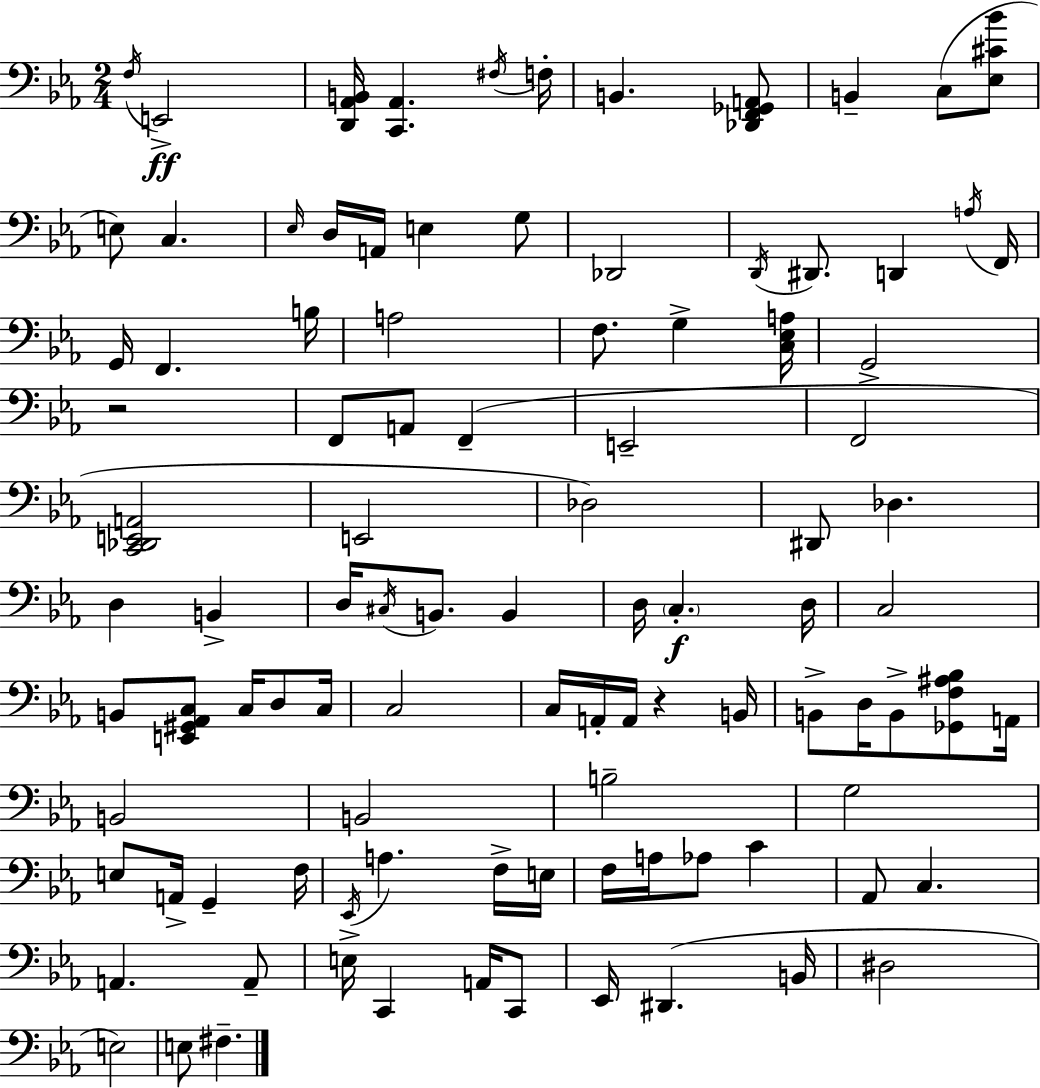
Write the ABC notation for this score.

X:1
T:
M:2/4
L:1/8
K:Cm clef=bass
{/F,/2} !ff!!accent!=E,,4 | [D,,A,,=B,,]/2 [C,,A,,]3 {/^F,/2} .=F,/2 | =B,,3 [_D,,F,,_G,,=A,,] | !tenuto!=B,,2 (C, [E,^C_B] |
=E,) C,3 | {E,/2} D,/2 =A,,/2 =E,2 G, | _D,,4 | {/D,,/2} ^D,,3/2 =D,,2 {/=A,/2} F,,/2 |
G,,/2 F,,3 =B,/2 | =A,4 | F,3/2 !accent!G,2 [C,E,=A,]/2 | !accent!G,,4 |
z4 | F,, =A,, (!tenuto!F,,2 | !tenuto!=E,,4 | F,,4 |
[C,,_D,,=E,,=A,,]4 | =E,,4 | _D,4) | ^D,, _D,3 |
D,2 !accent!=B,,2 | D,/2 {/^C,/2} =B,,3/2 =B,,2 | D,/2 !f!.C,3 D,/2 | C,4 |
=B,, [=E,,^G,,A,,C,] C,/2 D, C,/2 | C,4 | C,/2 .=A,,/2 =A,,/2 z2 =B,,/2 | !accent!=B,, D,/2 !accent!=B,, [_G,,F,^A,_B,] =A,,/2 |
=B,,4 | =B,,4 | !tenuto!=B,4 | G,4 |
=E, !accent!=A,,/2 !tenuto!G,,2 F,/2 | {/E,,/2} =A,3 !accent!F,/2 =E,/2 | F,/2 =A,/2 _A, C2 | A,, C,3 |
=A,,3 !tenuto!=A,, | !accent!=E,/2 C,,2 =A,,/2 C,, | E,,/2 (^D,,3 =B,,/2 | ^D,4 |
=E,4) | =E, !tenuto!^F,3 |]